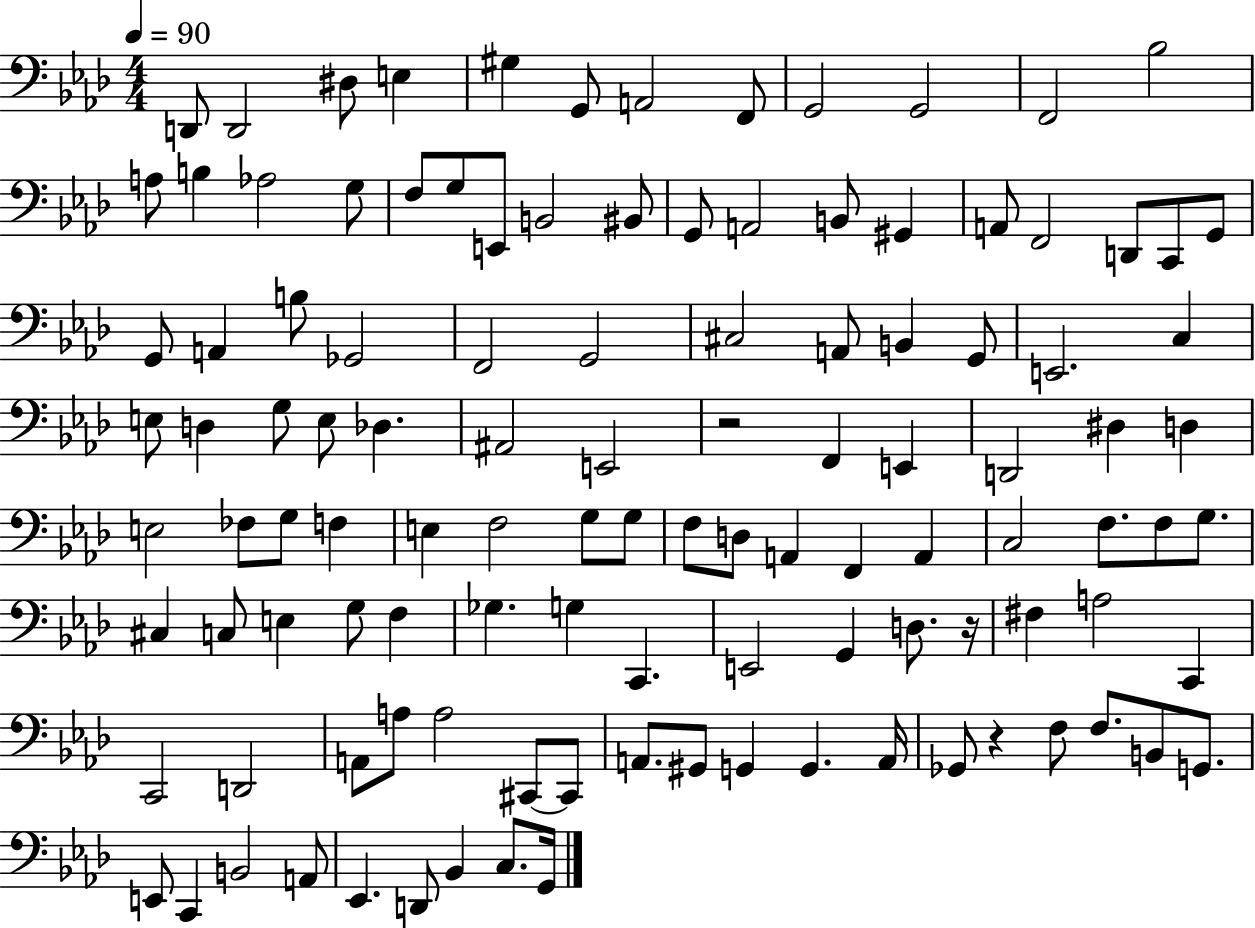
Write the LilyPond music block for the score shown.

{
  \clef bass
  \numericTimeSignature
  \time 4/4
  \key aes \major
  \tempo 4 = 90
  d,8 d,2 dis8 e4 | gis4 g,8 a,2 f,8 | g,2 g,2 | f,2 bes2 | \break a8 b4 aes2 g8 | f8 g8 e,8 b,2 bis,8 | g,8 a,2 b,8 gis,4 | a,8 f,2 d,8 c,8 g,8 | \break g,8 a,4 b8 ges,2 | f,2 g,2 | cis2 a,8 b,4 g,8 | e,2. c4 | \break e8 d4 g8 e8 des4. | ais,2 e,2 | r2 f,4 e,4 | d,2 dis4 d4 | \break e2 fes8 g8 f4 | e4 f2 g8 g8 | f8 d8 a,4 f,4 a,4 | c2 f8. f8 g8. | \break cis4 c8 e4 g8 f4 | ges4. g4 c,4. | e,2 g,4 d8. r16 | fis4 a2 c,4 | \break c,2 d,2 | a,8 a8 a2 cis,8~ cis,8 | a,8. gis,8 g,4 g,4. a,16 | ges,8 r4 f8 f8. b,8 g,8. | \break e,8 c,4 b,2 a,8 | ees,4. d,8 bes,4 c8. g,16 | \bar "|."
}